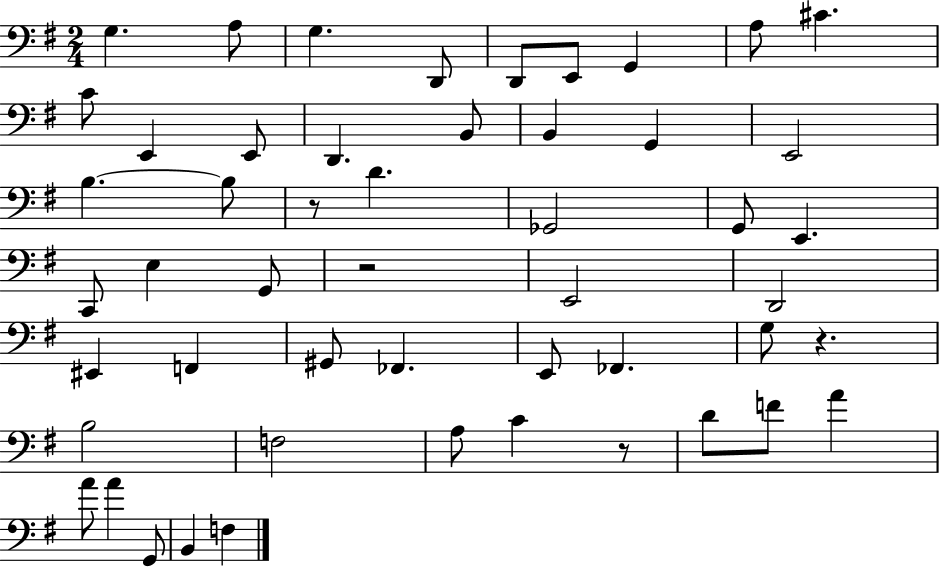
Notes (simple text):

G3/q. A3/e G3/q. D2/e D2/e E2/e G2/q A3/e C#4/q. C4/e E2/q E2/e D2/q. B2/e B2/q G2/q E2/h B3/q. B3/e R/e D4/q. Gb2/h G2/e E2/q. C2/e E3/q G2/e R/h E2/h D2/h E#2/q F2/q G#2/e Fb2/q. E2/e Fb2/q. G3/e R/q. B3/h F3/h A3/e C4/q R/e D4/e F4/e A4/q A4/e A4/q G2/e B2/q F3/q